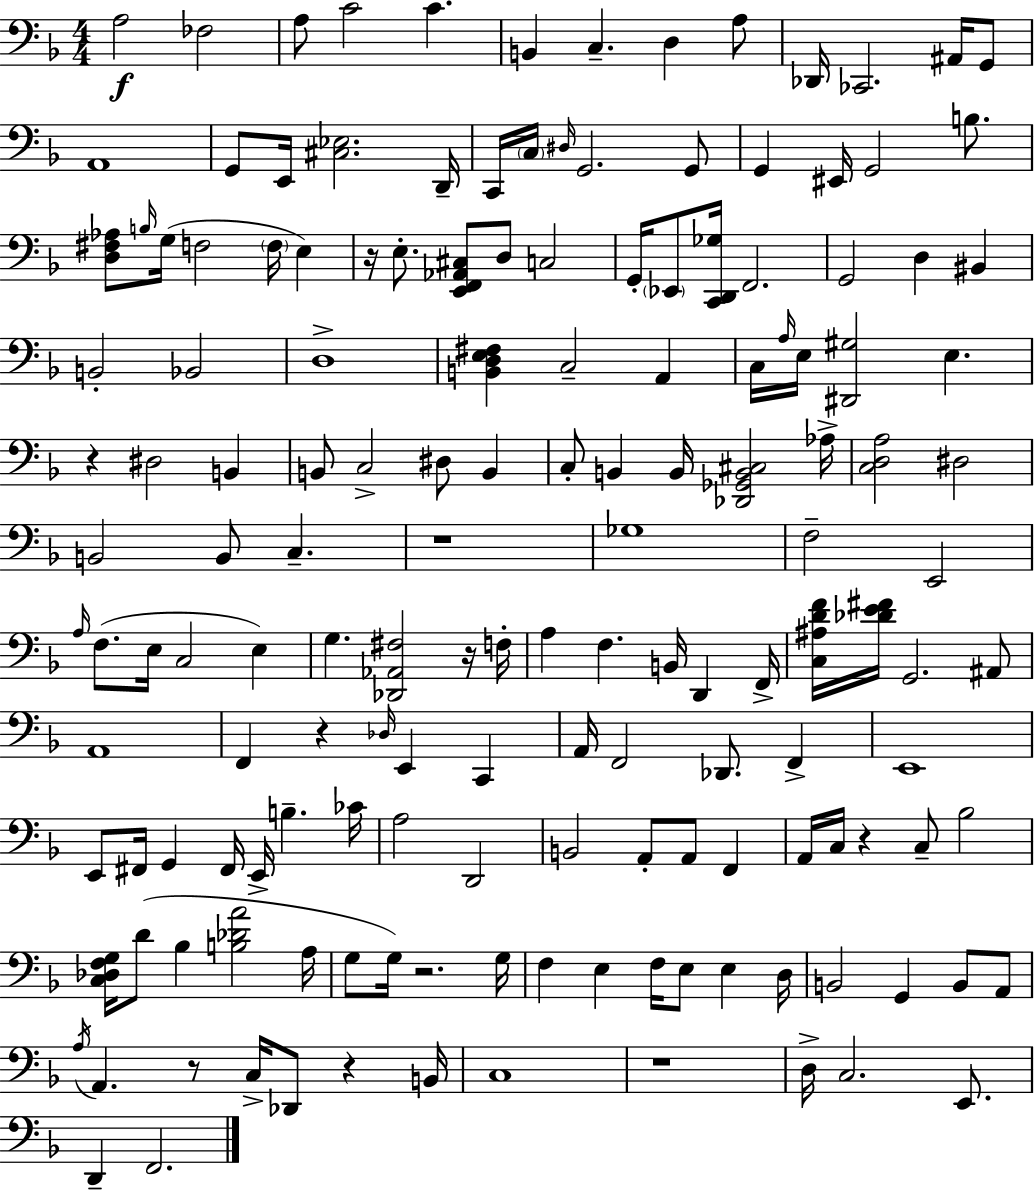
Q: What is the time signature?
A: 4/4